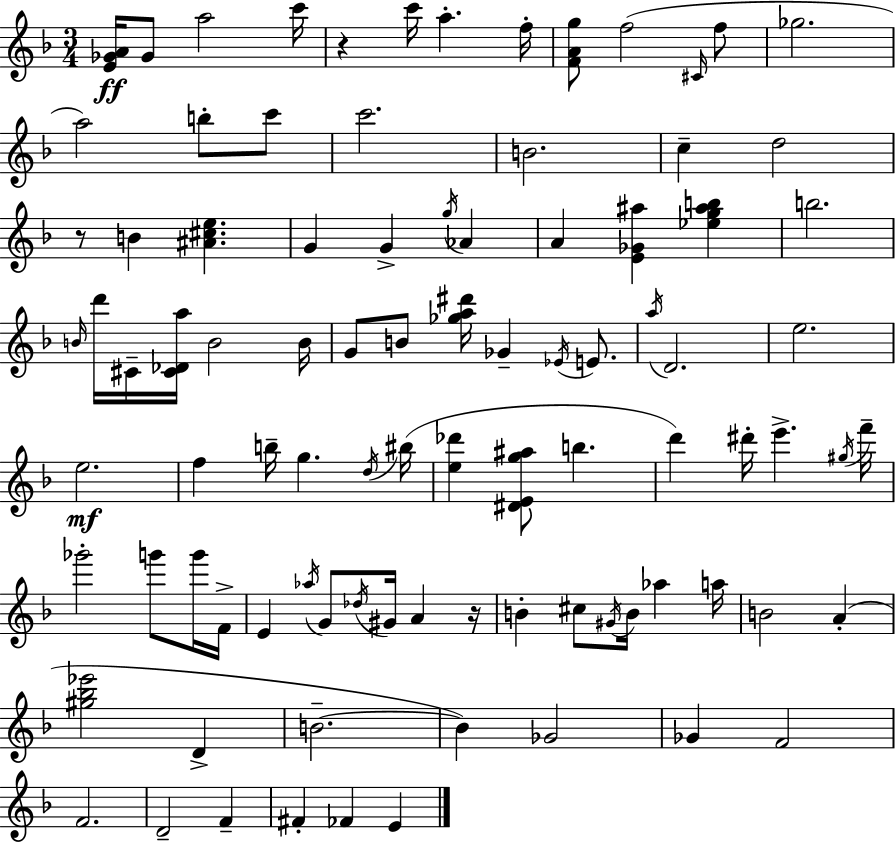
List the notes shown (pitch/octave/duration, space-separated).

[E4,Gb4,A4]/s Gb4/e A5/h C6/s R/q C6/s A5/q. F5/s [F4,A4,G5]/e F5/h {C#4/s} F5/e Gb5/h. A5/h B5/e C6/e C6/h. B4/h. C5/q D5/h R/e B4/q [A#4,C#5,E5]/q. G4/q G4/q {G5/s} Ab4/q A4/q [E4,Gb4,A#5]/q [Eb5,G5,A#5,B5]/q B5/h. {B4/s} D6/s C#4/s [C#4,Db4,A5]/s B4/h B4/s G4/e B4/e [Gb5,A5,D#6]/s Gb4/q {Eb4/s} E4/e. {A5/s} D4/h. E5/h. E5/h. F5/q B5/s G5/q. {D5/s} B#5/s [E5,Db6]/q [D#4,E4,G5,A#5]/e B5/q. D6/q D#6/s E6/q. {G#5/s} F6/s Gb6/h G6/e G6/s F4/s E4/q {Ab5/s} G4/e {Db5/s} G#4/s A4/q R/s B4/q C#5/e {G#4/s} B4/s Ab5/q A5/s B4/h A4/q [G#5,Bb5,Eb6]/h D4/q B4/h. B4/q Gb4/h Gb4/q F4/h F4/h. D4/h F4/q F#4/q Fb4/q E4/q